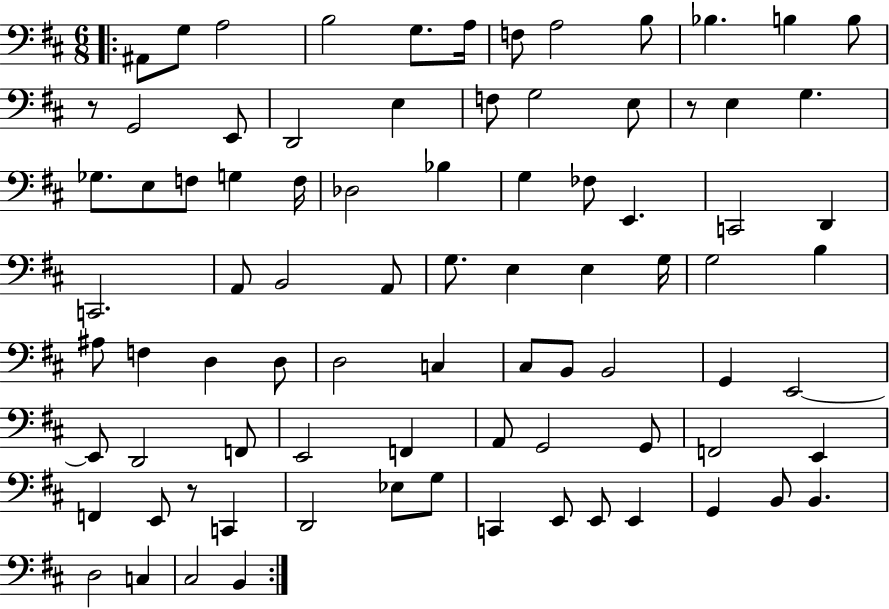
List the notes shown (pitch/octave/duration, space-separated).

A#2/e G3/e A3/h B3/h G3/e. A3/s F3/e A3/h B3/e Bb3/q. B3/q B3/e R/e G2/h E2/e D2/h E3/q F3/e G3/h E3/e R/e E3/q G3/q. Gb3/e. E3/e F3/e G3/q F3/s Db3/h Bb3/q G3/q Fb3/e E2/q. C2/h D2/q C2/h. A2/e B2/h A2/e G3/e. E3/q E3/q G3/s G3/h B3/q A#3/e F3/q D3/q D3/e D3/h C3/q C#3/e B2/e B2/h G2/q E2/h E2/e D2/h F2/e E2/h F2/q A2/e G2/h G2/e F2/h E2/q F2/q E2/e R/e C2/q D2/h Eb3/e G3/e C2/q E2/e E2/e E2/q G2/q B2/e B2/q. D3/h C3/q C#3/h B2/q